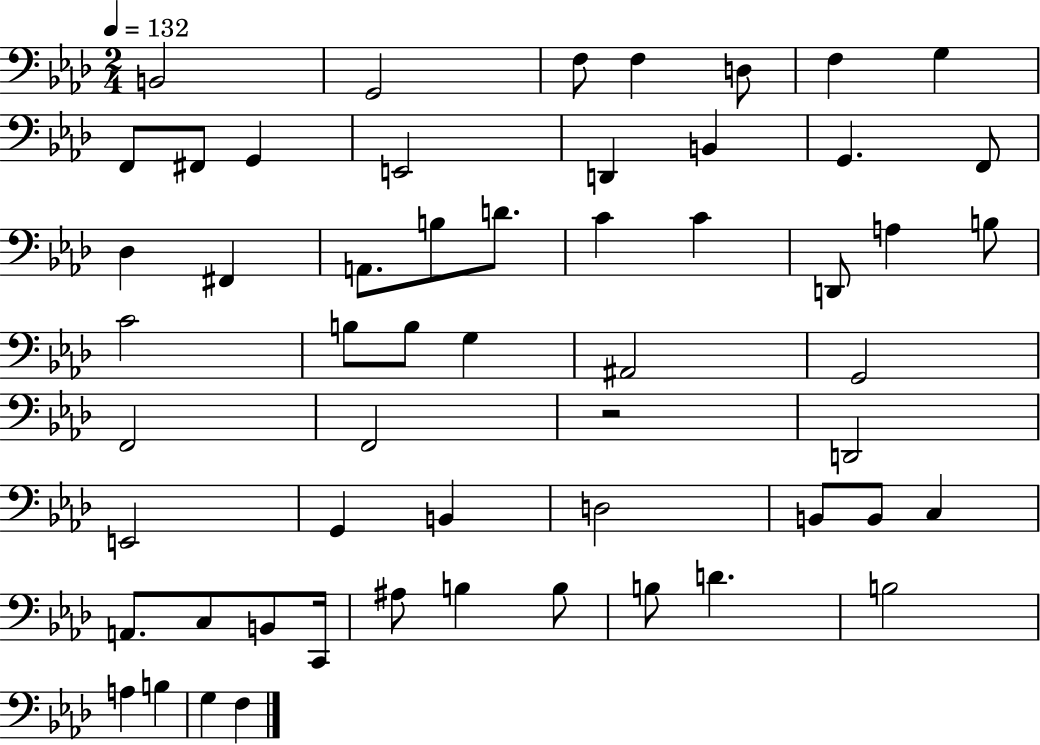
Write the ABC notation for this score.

X:1
T:
M:2/4
L:1/8
Q:1/4=132
K:Ab clef=bass
=B,,4 | G,,4 | F, F,2 =D, | F,2 G,2 |
F,, ^F,, G,,2 | =E,,4 | =D,,2 =B,,2 | G,,3 F,, |
D,2 ^F,,2 | =A,,3/2 =B, =D3/2 | C2 C2 | =D,, =A,2 =B, |
C4 | =B, =B, G,2 | ^A,,4 | G,,4 |
F,,4 | F,,4 | z4 | =D,,4 |
=E,,4 | G,,2 =B,,2 | =D,4 | =B,, =B,, C,2 |
=A,,3/2 C, =B,, C,,/2 | ^A, =B,2 =B, | =B, =D3 | =B,4 |
=A,2 =B,2 | G,2 F,2 |]